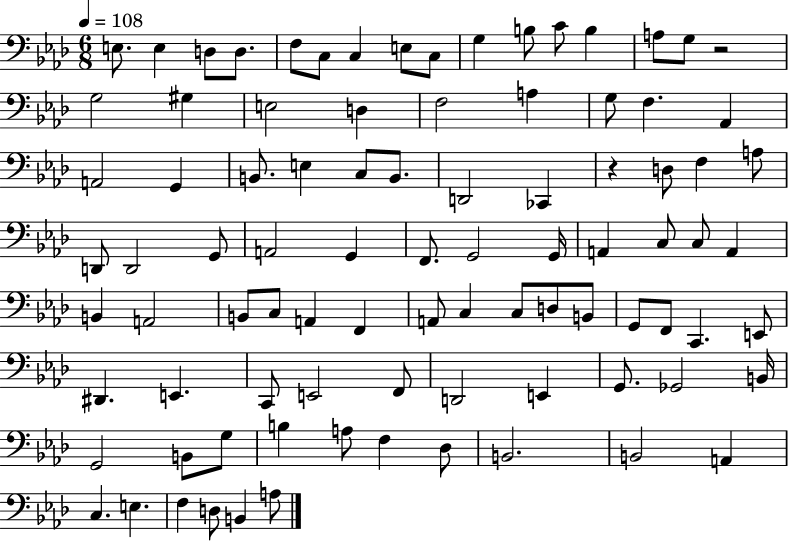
E3/e. E3/q D3/e D3/e. F3/e C3/e C3/q E3/e C3/e G3/q B3/e C4/e B3/q A3/e G3/e R/h G3/h G#3/q E3/h D3/q F3/h A3/q G3/e F3/q. Ab2/q A2/h G2/q B2/e. E3/q C3/e B2/e. D2/h Cb2/q R/q D3/e F3/q A3/e D2/e D2/h G2/e A2/h G2/q F2/e. G2/h G2/s A2/q C3/e C3/e A2/q B2/q A2/h B2/e C3/e A2/q F2/q A2/e C3/q C3/e D3/e B2/e G2/e F2/e C2/q. E2/e D#2/q. E2/q. C2/e E2/h F2/e D2/h E2/q G2/e. Gb2/h B2/s G2/h B2/e G3/e B3/q A3/e F3/q Db3/e B2/h. B2/h A2/q C3/q. E3/q. F3/q D3/e B2/q A3/e